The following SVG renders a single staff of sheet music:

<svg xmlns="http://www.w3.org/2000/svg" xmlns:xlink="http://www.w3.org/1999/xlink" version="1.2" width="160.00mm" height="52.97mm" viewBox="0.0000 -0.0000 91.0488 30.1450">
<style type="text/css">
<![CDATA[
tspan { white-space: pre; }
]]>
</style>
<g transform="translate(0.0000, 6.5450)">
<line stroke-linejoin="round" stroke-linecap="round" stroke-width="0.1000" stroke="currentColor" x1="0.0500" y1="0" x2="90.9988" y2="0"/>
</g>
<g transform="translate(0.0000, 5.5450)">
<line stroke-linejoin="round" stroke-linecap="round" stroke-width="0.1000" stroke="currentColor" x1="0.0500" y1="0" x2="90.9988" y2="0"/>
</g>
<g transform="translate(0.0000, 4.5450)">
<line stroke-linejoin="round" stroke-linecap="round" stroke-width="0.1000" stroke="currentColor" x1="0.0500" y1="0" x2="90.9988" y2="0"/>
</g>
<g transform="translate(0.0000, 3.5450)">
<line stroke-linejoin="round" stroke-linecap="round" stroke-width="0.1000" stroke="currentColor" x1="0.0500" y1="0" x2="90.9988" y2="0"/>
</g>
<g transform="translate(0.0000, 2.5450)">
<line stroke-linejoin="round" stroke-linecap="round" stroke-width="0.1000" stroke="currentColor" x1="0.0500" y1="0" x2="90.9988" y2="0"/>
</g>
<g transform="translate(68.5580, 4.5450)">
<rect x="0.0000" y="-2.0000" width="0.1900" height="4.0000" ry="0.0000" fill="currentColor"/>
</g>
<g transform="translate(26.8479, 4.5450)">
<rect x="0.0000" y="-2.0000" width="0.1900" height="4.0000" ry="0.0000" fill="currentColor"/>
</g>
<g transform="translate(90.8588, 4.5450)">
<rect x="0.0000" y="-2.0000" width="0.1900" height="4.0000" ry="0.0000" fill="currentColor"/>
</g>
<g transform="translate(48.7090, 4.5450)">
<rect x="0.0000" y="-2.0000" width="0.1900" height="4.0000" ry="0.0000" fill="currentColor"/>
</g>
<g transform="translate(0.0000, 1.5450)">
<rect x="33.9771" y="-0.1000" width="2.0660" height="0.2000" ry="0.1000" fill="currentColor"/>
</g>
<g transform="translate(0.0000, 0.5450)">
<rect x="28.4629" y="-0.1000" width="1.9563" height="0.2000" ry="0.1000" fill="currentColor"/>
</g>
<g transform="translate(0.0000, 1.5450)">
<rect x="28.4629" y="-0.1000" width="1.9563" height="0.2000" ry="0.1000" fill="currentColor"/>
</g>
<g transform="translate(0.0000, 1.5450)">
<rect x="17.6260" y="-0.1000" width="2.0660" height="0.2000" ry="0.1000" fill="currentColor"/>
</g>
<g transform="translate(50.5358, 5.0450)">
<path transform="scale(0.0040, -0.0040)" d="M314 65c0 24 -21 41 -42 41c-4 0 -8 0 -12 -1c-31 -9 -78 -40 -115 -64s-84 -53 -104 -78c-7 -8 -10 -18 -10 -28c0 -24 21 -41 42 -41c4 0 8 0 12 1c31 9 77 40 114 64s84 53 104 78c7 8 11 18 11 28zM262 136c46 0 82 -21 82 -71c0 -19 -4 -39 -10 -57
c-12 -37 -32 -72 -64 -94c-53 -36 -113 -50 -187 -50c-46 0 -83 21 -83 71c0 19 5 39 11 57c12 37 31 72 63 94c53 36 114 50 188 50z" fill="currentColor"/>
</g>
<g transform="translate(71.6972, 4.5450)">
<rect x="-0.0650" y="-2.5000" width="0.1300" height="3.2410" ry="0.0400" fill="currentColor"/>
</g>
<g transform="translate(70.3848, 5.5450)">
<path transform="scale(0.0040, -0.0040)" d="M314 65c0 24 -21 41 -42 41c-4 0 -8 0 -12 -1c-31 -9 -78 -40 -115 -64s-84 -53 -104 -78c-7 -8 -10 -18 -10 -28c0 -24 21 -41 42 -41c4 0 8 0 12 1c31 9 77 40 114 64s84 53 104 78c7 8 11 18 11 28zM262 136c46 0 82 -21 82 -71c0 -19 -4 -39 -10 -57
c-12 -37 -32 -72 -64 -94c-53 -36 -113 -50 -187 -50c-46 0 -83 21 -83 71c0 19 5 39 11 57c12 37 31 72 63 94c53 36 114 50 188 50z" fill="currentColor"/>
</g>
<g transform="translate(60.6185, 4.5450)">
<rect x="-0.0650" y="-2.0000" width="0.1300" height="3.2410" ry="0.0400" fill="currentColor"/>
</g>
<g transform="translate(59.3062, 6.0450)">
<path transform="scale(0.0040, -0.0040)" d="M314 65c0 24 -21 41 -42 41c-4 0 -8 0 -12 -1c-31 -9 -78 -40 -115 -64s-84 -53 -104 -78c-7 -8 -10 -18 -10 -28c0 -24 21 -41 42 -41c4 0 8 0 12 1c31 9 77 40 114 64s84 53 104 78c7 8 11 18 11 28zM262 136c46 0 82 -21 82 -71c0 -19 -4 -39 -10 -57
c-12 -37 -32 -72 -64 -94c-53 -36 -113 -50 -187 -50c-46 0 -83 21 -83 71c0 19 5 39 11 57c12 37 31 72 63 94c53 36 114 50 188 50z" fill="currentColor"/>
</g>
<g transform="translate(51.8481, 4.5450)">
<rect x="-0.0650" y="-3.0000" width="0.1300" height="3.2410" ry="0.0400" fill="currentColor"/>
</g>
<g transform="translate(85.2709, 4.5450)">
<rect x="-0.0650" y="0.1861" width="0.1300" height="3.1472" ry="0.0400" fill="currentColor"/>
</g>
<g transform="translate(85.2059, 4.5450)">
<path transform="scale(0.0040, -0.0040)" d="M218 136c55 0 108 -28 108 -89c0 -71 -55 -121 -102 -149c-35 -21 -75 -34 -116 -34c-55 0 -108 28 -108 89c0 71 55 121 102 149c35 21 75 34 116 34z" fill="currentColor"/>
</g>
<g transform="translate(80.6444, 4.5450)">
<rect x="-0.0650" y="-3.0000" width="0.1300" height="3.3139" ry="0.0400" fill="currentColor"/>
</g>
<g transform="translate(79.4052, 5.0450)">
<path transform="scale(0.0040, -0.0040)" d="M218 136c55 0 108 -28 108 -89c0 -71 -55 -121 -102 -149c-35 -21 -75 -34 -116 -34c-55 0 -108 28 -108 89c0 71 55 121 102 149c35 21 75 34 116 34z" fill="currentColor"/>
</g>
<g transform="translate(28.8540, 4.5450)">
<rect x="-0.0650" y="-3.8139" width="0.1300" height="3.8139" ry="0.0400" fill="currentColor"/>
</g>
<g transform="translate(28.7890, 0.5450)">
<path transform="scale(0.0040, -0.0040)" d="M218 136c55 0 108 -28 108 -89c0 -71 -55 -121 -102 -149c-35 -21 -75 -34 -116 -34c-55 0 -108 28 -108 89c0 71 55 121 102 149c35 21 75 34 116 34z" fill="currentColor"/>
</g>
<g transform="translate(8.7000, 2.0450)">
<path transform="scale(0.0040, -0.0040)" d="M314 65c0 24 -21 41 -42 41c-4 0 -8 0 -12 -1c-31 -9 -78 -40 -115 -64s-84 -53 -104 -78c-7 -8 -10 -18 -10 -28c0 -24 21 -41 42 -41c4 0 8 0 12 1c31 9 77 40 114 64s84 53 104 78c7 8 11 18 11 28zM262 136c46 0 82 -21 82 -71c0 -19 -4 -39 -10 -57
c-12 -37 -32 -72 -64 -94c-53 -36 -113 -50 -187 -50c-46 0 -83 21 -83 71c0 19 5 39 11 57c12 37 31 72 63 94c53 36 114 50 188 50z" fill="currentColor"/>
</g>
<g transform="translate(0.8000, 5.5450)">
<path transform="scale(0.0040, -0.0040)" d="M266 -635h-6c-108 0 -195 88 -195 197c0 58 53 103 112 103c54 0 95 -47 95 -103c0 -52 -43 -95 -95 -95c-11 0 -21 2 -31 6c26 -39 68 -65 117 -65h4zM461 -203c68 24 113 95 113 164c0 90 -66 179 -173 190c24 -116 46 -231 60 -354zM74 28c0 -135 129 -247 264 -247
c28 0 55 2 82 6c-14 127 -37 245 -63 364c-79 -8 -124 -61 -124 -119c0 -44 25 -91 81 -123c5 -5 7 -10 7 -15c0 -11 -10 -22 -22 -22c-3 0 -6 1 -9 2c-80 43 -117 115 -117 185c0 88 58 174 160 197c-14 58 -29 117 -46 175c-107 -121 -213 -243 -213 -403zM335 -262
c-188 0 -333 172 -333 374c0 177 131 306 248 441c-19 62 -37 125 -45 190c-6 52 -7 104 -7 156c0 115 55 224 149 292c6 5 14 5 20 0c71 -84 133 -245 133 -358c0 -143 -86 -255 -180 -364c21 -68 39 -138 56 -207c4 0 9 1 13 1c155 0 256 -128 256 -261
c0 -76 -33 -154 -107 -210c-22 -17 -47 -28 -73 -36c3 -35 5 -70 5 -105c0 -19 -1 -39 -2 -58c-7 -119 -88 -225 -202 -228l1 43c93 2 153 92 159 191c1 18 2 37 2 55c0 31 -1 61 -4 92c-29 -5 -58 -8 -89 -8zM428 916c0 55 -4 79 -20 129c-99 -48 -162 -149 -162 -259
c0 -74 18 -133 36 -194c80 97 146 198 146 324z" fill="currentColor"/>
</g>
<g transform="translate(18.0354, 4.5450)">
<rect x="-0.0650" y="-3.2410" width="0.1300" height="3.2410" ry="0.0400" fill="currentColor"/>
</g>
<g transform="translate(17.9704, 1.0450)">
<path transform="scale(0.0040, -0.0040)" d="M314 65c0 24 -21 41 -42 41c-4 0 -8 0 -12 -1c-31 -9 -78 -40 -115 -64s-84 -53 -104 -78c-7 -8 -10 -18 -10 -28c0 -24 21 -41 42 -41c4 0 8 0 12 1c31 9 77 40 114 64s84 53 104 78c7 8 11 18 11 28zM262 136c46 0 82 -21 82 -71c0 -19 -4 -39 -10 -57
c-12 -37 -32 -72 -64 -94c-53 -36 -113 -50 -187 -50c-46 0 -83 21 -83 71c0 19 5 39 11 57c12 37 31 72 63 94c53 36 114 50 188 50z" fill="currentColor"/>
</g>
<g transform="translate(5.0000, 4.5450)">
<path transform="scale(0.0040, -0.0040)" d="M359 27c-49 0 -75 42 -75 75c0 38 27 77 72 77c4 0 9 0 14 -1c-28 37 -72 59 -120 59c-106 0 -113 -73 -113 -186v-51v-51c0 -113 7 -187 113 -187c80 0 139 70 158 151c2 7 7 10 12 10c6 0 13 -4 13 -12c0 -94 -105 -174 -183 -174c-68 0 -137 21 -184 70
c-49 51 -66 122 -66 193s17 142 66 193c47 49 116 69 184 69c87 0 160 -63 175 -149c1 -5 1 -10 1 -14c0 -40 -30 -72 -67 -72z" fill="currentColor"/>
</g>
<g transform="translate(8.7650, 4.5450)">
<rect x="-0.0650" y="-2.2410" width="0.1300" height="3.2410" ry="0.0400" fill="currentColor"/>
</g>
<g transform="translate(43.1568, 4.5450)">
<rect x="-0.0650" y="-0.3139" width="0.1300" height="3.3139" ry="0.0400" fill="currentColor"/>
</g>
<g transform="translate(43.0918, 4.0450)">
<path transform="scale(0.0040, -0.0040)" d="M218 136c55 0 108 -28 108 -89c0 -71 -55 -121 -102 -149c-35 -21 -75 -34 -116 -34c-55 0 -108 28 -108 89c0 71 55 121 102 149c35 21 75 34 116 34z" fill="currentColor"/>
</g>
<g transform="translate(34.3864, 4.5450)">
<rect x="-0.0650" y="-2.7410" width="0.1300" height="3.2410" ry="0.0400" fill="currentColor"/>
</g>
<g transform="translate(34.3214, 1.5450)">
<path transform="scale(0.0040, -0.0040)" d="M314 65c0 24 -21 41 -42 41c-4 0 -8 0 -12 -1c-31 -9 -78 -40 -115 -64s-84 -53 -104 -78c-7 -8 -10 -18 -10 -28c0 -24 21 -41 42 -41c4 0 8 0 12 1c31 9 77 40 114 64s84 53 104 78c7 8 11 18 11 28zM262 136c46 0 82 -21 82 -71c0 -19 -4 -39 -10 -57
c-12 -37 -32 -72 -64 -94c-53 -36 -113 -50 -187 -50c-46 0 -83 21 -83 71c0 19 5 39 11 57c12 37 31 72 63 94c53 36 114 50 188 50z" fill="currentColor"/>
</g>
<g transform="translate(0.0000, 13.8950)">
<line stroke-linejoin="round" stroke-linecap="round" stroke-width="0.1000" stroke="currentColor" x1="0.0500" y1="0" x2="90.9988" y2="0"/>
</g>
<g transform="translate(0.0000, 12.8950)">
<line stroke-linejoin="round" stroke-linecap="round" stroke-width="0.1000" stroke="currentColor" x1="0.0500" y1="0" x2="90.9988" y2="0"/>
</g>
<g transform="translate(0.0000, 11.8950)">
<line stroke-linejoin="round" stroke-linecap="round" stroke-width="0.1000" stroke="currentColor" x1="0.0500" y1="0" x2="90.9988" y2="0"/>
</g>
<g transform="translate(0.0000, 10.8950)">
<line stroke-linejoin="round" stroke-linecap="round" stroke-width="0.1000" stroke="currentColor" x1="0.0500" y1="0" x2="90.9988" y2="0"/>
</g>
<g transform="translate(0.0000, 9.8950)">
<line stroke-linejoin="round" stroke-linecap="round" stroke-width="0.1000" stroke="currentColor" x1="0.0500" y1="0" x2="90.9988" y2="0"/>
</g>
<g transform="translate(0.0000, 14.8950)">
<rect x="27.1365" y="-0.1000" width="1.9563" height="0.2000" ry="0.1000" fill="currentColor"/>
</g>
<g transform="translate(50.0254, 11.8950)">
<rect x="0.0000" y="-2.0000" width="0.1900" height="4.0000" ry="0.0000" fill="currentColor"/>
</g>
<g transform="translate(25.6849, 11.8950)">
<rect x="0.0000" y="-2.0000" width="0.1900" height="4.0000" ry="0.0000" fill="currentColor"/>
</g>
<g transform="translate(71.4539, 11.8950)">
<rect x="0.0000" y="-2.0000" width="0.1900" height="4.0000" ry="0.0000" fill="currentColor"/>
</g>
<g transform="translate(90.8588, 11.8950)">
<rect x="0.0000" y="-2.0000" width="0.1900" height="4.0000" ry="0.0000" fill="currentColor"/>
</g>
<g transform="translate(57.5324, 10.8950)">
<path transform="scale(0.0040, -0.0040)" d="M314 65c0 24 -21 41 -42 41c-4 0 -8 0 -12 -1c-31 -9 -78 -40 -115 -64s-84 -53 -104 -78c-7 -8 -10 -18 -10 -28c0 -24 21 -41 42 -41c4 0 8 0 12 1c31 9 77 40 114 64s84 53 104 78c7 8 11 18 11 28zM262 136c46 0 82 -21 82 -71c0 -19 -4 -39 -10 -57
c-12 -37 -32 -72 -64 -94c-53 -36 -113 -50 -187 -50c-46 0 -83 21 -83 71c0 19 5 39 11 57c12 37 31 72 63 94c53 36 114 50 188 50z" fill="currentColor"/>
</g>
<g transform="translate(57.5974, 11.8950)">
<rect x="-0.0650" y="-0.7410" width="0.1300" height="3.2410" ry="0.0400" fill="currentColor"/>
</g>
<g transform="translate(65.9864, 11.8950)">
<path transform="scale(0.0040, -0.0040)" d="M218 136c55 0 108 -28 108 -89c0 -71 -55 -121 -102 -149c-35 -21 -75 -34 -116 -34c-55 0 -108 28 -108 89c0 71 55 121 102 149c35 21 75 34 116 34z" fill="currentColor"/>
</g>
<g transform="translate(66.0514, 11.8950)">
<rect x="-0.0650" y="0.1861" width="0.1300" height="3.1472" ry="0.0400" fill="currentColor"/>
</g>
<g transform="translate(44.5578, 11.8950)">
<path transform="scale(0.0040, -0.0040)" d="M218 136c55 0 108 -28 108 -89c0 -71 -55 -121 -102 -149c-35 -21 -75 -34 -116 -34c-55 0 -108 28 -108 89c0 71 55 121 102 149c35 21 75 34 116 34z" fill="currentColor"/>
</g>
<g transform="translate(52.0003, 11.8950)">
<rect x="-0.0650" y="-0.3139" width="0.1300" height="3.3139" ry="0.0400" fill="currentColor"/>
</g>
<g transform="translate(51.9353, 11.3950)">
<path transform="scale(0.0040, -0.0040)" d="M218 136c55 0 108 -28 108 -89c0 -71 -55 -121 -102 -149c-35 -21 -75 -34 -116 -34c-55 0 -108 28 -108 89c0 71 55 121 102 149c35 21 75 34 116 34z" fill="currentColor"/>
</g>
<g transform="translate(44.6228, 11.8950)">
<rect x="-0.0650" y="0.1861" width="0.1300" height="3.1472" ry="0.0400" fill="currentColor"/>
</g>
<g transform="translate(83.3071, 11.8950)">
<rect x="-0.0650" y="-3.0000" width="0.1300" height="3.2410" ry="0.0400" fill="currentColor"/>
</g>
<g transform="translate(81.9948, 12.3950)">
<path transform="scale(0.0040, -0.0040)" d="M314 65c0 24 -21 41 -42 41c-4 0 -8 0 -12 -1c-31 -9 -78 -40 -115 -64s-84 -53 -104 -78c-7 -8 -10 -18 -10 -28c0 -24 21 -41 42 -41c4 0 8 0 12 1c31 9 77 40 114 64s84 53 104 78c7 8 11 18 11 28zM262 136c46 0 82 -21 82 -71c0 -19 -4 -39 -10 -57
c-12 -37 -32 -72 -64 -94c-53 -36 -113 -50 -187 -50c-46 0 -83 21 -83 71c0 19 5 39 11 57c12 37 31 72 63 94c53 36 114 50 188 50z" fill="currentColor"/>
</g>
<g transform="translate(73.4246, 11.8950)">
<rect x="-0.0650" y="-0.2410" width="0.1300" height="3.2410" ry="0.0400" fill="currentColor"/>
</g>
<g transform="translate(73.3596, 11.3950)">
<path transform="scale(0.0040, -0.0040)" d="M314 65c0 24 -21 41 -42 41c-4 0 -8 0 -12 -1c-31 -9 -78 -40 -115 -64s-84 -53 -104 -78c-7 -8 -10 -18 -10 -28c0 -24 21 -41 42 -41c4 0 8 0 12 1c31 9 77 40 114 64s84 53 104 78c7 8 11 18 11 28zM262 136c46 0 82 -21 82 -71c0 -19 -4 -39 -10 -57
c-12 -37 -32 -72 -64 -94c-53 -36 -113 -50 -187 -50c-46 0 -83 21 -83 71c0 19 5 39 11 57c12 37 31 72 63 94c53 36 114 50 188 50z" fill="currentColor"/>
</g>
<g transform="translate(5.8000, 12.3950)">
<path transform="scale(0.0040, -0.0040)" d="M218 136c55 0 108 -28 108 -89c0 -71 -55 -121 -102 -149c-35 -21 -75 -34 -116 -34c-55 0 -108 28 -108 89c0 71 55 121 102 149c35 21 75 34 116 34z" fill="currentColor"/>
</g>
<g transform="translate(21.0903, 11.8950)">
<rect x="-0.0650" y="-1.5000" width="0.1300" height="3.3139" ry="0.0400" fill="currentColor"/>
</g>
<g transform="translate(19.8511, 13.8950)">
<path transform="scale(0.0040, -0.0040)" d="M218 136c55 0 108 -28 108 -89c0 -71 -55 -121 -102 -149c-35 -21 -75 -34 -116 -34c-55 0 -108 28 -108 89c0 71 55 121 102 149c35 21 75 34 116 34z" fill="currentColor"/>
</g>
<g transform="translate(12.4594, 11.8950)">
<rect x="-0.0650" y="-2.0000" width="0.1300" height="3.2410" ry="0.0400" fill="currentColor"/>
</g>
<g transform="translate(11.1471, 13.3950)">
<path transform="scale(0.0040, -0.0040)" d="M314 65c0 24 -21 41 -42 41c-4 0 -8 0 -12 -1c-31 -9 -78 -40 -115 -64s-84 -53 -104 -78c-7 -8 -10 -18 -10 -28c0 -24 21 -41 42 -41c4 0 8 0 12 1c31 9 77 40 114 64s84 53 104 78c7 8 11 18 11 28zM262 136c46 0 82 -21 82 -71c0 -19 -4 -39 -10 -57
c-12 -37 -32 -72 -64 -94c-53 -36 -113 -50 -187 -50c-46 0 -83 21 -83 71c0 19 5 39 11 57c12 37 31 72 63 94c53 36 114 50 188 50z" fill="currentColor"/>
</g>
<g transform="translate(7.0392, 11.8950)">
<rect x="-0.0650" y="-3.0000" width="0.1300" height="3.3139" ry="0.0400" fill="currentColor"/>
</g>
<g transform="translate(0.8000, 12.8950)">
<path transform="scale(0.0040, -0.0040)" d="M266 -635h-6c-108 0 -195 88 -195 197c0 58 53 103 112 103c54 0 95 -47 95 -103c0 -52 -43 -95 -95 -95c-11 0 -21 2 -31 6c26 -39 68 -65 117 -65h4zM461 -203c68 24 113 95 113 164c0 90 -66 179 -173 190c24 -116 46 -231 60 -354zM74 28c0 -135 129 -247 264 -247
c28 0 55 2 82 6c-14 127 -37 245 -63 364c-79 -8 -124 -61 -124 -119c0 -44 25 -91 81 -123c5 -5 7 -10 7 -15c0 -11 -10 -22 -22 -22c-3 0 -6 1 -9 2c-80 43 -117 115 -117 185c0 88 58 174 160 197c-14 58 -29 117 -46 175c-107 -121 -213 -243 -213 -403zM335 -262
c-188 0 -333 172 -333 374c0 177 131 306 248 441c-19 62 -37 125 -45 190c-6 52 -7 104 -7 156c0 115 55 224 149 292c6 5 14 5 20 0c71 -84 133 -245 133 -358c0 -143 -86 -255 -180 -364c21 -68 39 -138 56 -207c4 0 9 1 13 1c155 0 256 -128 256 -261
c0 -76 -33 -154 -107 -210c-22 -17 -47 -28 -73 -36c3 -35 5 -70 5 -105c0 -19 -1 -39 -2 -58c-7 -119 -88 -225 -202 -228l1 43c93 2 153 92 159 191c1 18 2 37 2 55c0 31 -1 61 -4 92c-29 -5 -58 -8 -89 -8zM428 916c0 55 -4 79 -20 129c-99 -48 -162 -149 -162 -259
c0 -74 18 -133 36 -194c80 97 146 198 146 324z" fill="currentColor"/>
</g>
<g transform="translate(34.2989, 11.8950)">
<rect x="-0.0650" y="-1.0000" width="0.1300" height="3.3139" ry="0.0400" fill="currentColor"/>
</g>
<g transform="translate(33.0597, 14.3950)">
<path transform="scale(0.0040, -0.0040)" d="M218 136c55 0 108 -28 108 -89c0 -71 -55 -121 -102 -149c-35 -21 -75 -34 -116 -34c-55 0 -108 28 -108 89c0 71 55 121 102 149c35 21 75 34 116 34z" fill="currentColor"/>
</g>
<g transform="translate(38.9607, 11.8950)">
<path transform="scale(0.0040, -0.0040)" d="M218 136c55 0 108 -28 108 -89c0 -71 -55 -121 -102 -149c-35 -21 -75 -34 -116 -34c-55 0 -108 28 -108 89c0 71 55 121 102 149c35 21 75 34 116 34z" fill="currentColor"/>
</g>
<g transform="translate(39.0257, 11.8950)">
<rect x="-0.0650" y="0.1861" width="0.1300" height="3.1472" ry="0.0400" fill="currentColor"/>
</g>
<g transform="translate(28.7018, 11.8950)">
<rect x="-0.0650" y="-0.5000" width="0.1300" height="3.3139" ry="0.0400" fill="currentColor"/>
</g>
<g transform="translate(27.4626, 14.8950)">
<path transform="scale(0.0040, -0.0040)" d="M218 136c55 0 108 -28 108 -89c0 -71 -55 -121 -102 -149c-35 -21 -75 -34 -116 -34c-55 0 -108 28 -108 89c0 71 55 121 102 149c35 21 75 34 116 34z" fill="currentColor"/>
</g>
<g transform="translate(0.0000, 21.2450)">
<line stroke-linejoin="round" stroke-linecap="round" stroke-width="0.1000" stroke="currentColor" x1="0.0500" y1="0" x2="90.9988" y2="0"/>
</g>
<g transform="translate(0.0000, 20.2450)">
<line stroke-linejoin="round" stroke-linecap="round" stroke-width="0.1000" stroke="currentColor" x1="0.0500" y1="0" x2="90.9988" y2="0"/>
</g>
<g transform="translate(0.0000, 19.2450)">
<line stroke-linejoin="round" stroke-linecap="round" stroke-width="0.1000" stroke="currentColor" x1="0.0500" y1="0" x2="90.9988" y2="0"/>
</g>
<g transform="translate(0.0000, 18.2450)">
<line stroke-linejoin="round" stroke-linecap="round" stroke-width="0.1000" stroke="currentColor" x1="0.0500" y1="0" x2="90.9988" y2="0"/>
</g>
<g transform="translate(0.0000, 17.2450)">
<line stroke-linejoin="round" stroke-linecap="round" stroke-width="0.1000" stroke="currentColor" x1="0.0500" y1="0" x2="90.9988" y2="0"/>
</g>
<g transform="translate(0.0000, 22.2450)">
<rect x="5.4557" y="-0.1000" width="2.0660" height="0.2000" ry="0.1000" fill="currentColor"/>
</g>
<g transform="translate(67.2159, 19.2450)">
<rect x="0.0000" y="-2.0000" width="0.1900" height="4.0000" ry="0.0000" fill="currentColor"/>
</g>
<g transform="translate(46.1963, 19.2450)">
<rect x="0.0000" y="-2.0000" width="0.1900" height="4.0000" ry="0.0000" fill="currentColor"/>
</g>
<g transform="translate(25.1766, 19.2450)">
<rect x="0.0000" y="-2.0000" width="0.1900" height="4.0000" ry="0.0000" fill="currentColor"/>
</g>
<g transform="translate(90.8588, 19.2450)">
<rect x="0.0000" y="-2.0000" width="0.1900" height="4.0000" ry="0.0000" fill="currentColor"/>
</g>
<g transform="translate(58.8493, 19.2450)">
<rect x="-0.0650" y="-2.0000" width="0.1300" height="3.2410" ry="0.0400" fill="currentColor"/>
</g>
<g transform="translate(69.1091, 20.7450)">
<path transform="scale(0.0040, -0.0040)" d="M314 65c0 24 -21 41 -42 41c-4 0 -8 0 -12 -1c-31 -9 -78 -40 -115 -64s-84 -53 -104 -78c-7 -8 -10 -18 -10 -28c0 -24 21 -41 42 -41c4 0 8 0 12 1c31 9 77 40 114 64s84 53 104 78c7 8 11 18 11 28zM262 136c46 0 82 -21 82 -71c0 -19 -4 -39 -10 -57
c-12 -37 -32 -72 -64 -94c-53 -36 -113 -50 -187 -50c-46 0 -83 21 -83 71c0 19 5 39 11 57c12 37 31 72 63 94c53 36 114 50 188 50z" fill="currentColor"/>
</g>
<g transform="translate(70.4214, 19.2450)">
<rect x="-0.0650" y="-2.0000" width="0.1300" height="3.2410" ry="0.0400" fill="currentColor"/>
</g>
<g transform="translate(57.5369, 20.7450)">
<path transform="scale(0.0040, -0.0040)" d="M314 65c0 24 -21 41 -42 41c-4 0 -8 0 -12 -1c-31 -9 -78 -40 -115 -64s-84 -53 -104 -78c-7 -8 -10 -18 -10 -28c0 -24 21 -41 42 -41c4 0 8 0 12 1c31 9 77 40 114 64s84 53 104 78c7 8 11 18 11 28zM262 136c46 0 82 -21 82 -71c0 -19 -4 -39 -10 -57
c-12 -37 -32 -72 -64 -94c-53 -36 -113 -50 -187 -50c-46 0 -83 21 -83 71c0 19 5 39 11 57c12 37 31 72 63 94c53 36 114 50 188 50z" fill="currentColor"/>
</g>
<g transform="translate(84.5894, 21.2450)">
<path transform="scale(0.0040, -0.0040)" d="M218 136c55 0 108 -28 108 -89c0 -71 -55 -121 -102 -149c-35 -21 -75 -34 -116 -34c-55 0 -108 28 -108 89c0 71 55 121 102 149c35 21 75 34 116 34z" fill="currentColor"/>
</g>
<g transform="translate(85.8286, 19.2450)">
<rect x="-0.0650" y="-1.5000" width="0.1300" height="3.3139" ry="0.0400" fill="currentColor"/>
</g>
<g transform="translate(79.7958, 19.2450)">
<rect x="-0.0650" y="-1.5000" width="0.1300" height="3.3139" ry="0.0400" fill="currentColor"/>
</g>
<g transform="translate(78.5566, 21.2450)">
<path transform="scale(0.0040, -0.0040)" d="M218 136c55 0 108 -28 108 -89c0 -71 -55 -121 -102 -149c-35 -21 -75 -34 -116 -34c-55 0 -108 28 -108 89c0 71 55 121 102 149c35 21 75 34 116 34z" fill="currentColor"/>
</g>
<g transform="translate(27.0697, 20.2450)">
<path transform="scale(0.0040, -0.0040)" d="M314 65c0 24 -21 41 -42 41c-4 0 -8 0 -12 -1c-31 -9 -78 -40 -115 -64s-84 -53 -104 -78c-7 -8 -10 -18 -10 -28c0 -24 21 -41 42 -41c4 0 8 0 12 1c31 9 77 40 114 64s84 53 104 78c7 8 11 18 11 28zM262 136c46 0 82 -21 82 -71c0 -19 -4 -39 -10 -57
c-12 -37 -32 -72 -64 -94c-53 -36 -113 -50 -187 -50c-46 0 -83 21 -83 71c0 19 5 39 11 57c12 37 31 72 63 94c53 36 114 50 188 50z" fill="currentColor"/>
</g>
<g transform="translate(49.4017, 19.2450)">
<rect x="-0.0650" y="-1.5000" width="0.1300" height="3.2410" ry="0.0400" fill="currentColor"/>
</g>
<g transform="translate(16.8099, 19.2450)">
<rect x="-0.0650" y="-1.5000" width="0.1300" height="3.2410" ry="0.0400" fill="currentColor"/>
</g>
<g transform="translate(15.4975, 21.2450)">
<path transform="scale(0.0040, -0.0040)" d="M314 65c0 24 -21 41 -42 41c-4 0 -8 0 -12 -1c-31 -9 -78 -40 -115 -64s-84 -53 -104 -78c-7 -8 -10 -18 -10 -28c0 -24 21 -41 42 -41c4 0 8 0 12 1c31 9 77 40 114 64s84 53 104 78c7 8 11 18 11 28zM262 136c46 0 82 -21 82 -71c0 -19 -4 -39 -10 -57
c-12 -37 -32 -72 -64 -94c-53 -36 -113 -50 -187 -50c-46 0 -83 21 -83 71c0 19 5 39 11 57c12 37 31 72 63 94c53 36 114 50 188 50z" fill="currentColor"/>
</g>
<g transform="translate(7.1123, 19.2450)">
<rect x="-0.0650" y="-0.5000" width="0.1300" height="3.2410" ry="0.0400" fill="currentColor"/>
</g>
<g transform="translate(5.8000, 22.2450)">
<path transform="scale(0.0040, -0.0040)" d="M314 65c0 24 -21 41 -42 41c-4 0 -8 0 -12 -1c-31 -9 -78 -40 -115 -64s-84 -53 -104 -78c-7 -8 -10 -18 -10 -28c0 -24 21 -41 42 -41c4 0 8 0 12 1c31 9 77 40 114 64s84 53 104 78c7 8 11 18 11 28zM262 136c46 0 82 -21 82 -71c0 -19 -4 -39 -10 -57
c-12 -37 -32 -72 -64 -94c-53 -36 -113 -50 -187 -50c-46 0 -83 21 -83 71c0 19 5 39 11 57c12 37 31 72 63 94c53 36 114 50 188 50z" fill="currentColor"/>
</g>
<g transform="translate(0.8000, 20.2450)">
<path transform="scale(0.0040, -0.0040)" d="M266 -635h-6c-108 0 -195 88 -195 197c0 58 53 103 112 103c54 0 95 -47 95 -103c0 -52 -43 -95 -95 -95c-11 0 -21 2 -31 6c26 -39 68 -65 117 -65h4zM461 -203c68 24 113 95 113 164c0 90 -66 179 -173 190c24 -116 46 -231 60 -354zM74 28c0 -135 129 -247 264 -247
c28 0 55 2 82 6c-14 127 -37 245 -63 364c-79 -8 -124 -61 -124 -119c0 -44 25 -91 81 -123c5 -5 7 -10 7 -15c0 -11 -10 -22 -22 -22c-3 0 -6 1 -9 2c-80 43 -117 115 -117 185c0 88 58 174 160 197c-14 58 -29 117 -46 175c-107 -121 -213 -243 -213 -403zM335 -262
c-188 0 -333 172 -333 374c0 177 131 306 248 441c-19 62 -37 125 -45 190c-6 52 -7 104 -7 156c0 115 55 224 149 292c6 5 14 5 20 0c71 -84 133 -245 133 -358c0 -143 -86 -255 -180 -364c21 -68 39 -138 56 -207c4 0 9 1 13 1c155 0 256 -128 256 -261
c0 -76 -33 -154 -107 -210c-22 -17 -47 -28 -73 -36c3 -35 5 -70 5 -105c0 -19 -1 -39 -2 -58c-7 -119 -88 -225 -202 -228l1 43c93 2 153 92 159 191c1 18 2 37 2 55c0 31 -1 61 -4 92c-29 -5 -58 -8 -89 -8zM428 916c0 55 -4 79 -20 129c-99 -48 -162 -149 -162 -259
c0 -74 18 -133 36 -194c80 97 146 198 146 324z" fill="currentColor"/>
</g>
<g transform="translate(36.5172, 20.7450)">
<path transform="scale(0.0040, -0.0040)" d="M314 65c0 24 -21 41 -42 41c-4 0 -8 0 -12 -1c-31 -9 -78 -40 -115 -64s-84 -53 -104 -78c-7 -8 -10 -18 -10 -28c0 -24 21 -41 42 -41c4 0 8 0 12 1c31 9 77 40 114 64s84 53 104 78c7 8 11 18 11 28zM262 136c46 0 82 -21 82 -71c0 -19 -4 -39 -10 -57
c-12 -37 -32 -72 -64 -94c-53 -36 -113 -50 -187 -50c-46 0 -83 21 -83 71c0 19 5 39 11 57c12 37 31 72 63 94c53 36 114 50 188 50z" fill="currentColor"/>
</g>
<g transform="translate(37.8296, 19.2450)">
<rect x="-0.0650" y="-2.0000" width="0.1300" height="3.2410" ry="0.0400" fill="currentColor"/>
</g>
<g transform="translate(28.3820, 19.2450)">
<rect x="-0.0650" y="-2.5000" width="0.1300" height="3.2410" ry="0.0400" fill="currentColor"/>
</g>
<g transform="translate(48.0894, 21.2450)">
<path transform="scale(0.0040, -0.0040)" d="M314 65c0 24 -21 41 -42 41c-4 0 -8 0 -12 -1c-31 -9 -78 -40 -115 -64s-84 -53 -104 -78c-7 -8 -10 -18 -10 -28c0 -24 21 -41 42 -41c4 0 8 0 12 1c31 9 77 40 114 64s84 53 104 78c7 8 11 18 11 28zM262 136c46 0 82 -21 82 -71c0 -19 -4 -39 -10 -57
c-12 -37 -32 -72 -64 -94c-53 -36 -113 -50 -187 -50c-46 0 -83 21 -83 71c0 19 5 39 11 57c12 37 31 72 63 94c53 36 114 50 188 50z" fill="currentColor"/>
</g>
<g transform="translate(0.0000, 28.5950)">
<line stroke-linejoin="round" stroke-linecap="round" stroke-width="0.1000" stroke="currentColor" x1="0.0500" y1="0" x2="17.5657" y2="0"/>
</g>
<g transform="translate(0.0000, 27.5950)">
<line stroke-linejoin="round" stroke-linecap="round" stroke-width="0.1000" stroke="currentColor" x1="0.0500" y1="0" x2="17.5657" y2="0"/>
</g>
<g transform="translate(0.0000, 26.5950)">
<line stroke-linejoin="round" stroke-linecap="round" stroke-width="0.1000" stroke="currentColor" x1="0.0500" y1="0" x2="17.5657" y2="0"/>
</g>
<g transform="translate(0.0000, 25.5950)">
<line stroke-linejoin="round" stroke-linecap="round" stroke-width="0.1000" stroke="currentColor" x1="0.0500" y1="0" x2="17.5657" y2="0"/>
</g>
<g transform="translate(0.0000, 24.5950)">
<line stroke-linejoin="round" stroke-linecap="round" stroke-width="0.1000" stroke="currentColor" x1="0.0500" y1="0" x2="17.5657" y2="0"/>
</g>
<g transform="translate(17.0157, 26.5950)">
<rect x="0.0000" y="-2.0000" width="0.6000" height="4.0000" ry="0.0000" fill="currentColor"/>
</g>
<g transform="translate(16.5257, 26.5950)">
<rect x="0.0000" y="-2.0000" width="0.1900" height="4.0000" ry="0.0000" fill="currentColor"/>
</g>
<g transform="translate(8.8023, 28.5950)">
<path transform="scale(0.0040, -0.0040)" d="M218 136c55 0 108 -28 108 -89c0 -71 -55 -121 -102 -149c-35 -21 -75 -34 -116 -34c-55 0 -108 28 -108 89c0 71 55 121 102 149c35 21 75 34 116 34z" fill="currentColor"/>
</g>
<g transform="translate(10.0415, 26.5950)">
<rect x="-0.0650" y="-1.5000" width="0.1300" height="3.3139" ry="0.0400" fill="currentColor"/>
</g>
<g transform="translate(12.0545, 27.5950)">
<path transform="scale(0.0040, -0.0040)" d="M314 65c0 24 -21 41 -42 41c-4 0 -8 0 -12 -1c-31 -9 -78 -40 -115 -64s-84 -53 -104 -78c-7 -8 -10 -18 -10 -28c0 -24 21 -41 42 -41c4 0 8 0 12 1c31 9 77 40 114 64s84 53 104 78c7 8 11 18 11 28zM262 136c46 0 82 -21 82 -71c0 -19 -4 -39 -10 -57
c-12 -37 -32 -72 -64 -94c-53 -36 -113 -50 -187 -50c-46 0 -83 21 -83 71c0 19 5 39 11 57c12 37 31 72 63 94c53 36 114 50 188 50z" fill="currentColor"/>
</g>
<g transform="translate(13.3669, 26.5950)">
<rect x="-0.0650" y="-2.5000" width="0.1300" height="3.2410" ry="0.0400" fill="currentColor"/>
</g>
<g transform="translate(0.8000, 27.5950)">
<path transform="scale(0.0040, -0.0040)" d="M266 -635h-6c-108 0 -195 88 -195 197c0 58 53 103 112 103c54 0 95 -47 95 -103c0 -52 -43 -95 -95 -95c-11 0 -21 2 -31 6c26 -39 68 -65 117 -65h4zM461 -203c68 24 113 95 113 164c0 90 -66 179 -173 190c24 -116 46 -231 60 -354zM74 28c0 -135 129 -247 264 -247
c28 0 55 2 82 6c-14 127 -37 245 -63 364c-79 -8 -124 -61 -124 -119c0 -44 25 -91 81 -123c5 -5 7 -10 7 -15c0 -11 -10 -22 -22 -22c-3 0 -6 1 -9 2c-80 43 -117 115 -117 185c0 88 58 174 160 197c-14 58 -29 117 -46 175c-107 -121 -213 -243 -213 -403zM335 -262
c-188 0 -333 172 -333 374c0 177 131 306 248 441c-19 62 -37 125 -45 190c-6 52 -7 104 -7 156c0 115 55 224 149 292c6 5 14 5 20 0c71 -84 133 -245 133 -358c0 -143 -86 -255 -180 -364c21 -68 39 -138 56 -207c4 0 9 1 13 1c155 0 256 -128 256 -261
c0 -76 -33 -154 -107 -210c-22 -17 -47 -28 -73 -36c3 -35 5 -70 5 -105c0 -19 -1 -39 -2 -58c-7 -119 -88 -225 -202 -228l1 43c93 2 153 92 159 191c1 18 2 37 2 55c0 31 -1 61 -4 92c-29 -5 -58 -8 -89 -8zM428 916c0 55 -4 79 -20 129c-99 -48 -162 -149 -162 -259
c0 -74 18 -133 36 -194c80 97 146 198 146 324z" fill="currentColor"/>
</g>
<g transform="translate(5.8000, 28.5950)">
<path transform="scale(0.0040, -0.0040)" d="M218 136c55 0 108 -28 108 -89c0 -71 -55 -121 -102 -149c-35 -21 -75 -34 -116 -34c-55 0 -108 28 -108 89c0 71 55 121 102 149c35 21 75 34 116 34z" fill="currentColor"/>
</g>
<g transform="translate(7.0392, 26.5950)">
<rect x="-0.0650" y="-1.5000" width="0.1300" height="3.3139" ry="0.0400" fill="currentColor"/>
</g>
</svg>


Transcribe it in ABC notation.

X:1
T:
M:C
L:1/8
K:C
g4 b4 | c'2 a4 c2 | A4 F4 | G4 A2 B2 |
A2 F4 E2 | C2 D2 B2 B2 | c2 d4 B2 | c4 A4 |
C4 E4 | G4 F4 | E4 F4 | F4 E2 E2 |
E2 E2 G4 |]